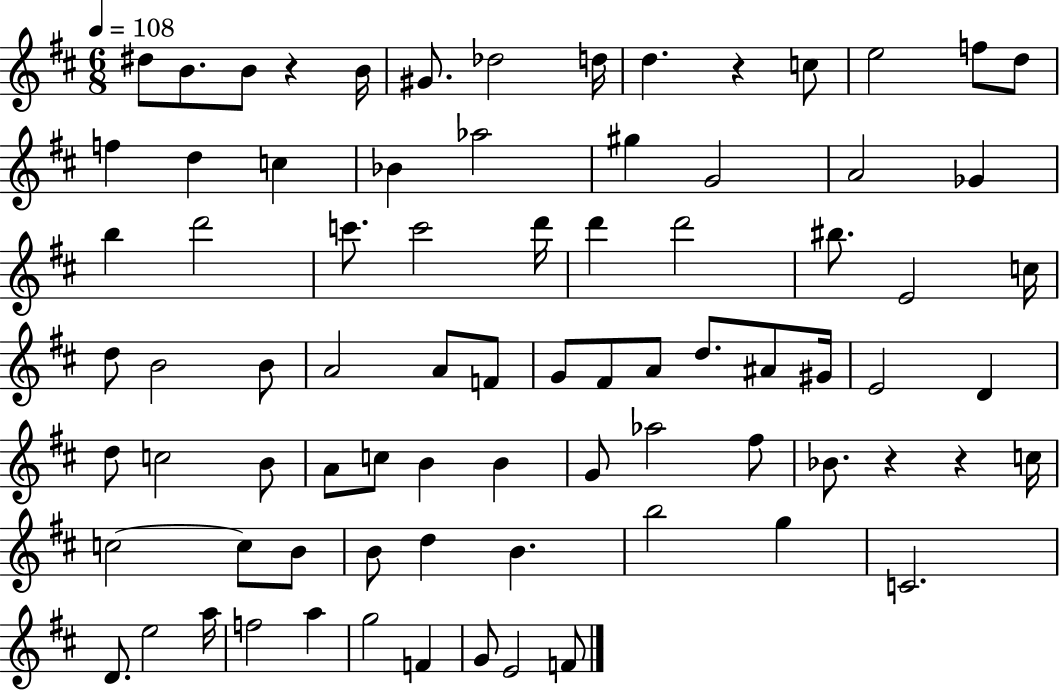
{
  \clef treble
  \numericTimeSignature
  \time 6/8
  \key d \major
  \tempo 4 = 108
  dis''8 b'8. b'8 r4 b'16 | gis'8. des''2 d''16 | d''4. r4 c''8 | e''2 f''8 d''8 | \break f''4 d''4 c''4 | bes'4 aes''2 | gis''4 g'2 | a'2 ges'4 | \break b''4 d'''2 | c'''8. c'''2 d'''16 | d'''4 d'''2 | bis''8. e'2 c''16 | \break d''8 b'2 b'8 | a'2 a'8 f'8 | g'8 fis'8 a'8 d''8. ais'8 gis'16 | e'2 d'4 | \break d''8 c''2 b'8 | a'8 c''8 b'4 b'4 | g'8 aes''2 fis''8 | bes'8. r4 r4 c''16 | \break c''2~ c''8 b'8 | b'8 d''4 b'4. | b''2 g''4 | c'2. | \break d'8. e''2 a''16 | f''2 a''4 | g''2 f'4 | g'8 e'2 f'8 | \break \bar "|."
}